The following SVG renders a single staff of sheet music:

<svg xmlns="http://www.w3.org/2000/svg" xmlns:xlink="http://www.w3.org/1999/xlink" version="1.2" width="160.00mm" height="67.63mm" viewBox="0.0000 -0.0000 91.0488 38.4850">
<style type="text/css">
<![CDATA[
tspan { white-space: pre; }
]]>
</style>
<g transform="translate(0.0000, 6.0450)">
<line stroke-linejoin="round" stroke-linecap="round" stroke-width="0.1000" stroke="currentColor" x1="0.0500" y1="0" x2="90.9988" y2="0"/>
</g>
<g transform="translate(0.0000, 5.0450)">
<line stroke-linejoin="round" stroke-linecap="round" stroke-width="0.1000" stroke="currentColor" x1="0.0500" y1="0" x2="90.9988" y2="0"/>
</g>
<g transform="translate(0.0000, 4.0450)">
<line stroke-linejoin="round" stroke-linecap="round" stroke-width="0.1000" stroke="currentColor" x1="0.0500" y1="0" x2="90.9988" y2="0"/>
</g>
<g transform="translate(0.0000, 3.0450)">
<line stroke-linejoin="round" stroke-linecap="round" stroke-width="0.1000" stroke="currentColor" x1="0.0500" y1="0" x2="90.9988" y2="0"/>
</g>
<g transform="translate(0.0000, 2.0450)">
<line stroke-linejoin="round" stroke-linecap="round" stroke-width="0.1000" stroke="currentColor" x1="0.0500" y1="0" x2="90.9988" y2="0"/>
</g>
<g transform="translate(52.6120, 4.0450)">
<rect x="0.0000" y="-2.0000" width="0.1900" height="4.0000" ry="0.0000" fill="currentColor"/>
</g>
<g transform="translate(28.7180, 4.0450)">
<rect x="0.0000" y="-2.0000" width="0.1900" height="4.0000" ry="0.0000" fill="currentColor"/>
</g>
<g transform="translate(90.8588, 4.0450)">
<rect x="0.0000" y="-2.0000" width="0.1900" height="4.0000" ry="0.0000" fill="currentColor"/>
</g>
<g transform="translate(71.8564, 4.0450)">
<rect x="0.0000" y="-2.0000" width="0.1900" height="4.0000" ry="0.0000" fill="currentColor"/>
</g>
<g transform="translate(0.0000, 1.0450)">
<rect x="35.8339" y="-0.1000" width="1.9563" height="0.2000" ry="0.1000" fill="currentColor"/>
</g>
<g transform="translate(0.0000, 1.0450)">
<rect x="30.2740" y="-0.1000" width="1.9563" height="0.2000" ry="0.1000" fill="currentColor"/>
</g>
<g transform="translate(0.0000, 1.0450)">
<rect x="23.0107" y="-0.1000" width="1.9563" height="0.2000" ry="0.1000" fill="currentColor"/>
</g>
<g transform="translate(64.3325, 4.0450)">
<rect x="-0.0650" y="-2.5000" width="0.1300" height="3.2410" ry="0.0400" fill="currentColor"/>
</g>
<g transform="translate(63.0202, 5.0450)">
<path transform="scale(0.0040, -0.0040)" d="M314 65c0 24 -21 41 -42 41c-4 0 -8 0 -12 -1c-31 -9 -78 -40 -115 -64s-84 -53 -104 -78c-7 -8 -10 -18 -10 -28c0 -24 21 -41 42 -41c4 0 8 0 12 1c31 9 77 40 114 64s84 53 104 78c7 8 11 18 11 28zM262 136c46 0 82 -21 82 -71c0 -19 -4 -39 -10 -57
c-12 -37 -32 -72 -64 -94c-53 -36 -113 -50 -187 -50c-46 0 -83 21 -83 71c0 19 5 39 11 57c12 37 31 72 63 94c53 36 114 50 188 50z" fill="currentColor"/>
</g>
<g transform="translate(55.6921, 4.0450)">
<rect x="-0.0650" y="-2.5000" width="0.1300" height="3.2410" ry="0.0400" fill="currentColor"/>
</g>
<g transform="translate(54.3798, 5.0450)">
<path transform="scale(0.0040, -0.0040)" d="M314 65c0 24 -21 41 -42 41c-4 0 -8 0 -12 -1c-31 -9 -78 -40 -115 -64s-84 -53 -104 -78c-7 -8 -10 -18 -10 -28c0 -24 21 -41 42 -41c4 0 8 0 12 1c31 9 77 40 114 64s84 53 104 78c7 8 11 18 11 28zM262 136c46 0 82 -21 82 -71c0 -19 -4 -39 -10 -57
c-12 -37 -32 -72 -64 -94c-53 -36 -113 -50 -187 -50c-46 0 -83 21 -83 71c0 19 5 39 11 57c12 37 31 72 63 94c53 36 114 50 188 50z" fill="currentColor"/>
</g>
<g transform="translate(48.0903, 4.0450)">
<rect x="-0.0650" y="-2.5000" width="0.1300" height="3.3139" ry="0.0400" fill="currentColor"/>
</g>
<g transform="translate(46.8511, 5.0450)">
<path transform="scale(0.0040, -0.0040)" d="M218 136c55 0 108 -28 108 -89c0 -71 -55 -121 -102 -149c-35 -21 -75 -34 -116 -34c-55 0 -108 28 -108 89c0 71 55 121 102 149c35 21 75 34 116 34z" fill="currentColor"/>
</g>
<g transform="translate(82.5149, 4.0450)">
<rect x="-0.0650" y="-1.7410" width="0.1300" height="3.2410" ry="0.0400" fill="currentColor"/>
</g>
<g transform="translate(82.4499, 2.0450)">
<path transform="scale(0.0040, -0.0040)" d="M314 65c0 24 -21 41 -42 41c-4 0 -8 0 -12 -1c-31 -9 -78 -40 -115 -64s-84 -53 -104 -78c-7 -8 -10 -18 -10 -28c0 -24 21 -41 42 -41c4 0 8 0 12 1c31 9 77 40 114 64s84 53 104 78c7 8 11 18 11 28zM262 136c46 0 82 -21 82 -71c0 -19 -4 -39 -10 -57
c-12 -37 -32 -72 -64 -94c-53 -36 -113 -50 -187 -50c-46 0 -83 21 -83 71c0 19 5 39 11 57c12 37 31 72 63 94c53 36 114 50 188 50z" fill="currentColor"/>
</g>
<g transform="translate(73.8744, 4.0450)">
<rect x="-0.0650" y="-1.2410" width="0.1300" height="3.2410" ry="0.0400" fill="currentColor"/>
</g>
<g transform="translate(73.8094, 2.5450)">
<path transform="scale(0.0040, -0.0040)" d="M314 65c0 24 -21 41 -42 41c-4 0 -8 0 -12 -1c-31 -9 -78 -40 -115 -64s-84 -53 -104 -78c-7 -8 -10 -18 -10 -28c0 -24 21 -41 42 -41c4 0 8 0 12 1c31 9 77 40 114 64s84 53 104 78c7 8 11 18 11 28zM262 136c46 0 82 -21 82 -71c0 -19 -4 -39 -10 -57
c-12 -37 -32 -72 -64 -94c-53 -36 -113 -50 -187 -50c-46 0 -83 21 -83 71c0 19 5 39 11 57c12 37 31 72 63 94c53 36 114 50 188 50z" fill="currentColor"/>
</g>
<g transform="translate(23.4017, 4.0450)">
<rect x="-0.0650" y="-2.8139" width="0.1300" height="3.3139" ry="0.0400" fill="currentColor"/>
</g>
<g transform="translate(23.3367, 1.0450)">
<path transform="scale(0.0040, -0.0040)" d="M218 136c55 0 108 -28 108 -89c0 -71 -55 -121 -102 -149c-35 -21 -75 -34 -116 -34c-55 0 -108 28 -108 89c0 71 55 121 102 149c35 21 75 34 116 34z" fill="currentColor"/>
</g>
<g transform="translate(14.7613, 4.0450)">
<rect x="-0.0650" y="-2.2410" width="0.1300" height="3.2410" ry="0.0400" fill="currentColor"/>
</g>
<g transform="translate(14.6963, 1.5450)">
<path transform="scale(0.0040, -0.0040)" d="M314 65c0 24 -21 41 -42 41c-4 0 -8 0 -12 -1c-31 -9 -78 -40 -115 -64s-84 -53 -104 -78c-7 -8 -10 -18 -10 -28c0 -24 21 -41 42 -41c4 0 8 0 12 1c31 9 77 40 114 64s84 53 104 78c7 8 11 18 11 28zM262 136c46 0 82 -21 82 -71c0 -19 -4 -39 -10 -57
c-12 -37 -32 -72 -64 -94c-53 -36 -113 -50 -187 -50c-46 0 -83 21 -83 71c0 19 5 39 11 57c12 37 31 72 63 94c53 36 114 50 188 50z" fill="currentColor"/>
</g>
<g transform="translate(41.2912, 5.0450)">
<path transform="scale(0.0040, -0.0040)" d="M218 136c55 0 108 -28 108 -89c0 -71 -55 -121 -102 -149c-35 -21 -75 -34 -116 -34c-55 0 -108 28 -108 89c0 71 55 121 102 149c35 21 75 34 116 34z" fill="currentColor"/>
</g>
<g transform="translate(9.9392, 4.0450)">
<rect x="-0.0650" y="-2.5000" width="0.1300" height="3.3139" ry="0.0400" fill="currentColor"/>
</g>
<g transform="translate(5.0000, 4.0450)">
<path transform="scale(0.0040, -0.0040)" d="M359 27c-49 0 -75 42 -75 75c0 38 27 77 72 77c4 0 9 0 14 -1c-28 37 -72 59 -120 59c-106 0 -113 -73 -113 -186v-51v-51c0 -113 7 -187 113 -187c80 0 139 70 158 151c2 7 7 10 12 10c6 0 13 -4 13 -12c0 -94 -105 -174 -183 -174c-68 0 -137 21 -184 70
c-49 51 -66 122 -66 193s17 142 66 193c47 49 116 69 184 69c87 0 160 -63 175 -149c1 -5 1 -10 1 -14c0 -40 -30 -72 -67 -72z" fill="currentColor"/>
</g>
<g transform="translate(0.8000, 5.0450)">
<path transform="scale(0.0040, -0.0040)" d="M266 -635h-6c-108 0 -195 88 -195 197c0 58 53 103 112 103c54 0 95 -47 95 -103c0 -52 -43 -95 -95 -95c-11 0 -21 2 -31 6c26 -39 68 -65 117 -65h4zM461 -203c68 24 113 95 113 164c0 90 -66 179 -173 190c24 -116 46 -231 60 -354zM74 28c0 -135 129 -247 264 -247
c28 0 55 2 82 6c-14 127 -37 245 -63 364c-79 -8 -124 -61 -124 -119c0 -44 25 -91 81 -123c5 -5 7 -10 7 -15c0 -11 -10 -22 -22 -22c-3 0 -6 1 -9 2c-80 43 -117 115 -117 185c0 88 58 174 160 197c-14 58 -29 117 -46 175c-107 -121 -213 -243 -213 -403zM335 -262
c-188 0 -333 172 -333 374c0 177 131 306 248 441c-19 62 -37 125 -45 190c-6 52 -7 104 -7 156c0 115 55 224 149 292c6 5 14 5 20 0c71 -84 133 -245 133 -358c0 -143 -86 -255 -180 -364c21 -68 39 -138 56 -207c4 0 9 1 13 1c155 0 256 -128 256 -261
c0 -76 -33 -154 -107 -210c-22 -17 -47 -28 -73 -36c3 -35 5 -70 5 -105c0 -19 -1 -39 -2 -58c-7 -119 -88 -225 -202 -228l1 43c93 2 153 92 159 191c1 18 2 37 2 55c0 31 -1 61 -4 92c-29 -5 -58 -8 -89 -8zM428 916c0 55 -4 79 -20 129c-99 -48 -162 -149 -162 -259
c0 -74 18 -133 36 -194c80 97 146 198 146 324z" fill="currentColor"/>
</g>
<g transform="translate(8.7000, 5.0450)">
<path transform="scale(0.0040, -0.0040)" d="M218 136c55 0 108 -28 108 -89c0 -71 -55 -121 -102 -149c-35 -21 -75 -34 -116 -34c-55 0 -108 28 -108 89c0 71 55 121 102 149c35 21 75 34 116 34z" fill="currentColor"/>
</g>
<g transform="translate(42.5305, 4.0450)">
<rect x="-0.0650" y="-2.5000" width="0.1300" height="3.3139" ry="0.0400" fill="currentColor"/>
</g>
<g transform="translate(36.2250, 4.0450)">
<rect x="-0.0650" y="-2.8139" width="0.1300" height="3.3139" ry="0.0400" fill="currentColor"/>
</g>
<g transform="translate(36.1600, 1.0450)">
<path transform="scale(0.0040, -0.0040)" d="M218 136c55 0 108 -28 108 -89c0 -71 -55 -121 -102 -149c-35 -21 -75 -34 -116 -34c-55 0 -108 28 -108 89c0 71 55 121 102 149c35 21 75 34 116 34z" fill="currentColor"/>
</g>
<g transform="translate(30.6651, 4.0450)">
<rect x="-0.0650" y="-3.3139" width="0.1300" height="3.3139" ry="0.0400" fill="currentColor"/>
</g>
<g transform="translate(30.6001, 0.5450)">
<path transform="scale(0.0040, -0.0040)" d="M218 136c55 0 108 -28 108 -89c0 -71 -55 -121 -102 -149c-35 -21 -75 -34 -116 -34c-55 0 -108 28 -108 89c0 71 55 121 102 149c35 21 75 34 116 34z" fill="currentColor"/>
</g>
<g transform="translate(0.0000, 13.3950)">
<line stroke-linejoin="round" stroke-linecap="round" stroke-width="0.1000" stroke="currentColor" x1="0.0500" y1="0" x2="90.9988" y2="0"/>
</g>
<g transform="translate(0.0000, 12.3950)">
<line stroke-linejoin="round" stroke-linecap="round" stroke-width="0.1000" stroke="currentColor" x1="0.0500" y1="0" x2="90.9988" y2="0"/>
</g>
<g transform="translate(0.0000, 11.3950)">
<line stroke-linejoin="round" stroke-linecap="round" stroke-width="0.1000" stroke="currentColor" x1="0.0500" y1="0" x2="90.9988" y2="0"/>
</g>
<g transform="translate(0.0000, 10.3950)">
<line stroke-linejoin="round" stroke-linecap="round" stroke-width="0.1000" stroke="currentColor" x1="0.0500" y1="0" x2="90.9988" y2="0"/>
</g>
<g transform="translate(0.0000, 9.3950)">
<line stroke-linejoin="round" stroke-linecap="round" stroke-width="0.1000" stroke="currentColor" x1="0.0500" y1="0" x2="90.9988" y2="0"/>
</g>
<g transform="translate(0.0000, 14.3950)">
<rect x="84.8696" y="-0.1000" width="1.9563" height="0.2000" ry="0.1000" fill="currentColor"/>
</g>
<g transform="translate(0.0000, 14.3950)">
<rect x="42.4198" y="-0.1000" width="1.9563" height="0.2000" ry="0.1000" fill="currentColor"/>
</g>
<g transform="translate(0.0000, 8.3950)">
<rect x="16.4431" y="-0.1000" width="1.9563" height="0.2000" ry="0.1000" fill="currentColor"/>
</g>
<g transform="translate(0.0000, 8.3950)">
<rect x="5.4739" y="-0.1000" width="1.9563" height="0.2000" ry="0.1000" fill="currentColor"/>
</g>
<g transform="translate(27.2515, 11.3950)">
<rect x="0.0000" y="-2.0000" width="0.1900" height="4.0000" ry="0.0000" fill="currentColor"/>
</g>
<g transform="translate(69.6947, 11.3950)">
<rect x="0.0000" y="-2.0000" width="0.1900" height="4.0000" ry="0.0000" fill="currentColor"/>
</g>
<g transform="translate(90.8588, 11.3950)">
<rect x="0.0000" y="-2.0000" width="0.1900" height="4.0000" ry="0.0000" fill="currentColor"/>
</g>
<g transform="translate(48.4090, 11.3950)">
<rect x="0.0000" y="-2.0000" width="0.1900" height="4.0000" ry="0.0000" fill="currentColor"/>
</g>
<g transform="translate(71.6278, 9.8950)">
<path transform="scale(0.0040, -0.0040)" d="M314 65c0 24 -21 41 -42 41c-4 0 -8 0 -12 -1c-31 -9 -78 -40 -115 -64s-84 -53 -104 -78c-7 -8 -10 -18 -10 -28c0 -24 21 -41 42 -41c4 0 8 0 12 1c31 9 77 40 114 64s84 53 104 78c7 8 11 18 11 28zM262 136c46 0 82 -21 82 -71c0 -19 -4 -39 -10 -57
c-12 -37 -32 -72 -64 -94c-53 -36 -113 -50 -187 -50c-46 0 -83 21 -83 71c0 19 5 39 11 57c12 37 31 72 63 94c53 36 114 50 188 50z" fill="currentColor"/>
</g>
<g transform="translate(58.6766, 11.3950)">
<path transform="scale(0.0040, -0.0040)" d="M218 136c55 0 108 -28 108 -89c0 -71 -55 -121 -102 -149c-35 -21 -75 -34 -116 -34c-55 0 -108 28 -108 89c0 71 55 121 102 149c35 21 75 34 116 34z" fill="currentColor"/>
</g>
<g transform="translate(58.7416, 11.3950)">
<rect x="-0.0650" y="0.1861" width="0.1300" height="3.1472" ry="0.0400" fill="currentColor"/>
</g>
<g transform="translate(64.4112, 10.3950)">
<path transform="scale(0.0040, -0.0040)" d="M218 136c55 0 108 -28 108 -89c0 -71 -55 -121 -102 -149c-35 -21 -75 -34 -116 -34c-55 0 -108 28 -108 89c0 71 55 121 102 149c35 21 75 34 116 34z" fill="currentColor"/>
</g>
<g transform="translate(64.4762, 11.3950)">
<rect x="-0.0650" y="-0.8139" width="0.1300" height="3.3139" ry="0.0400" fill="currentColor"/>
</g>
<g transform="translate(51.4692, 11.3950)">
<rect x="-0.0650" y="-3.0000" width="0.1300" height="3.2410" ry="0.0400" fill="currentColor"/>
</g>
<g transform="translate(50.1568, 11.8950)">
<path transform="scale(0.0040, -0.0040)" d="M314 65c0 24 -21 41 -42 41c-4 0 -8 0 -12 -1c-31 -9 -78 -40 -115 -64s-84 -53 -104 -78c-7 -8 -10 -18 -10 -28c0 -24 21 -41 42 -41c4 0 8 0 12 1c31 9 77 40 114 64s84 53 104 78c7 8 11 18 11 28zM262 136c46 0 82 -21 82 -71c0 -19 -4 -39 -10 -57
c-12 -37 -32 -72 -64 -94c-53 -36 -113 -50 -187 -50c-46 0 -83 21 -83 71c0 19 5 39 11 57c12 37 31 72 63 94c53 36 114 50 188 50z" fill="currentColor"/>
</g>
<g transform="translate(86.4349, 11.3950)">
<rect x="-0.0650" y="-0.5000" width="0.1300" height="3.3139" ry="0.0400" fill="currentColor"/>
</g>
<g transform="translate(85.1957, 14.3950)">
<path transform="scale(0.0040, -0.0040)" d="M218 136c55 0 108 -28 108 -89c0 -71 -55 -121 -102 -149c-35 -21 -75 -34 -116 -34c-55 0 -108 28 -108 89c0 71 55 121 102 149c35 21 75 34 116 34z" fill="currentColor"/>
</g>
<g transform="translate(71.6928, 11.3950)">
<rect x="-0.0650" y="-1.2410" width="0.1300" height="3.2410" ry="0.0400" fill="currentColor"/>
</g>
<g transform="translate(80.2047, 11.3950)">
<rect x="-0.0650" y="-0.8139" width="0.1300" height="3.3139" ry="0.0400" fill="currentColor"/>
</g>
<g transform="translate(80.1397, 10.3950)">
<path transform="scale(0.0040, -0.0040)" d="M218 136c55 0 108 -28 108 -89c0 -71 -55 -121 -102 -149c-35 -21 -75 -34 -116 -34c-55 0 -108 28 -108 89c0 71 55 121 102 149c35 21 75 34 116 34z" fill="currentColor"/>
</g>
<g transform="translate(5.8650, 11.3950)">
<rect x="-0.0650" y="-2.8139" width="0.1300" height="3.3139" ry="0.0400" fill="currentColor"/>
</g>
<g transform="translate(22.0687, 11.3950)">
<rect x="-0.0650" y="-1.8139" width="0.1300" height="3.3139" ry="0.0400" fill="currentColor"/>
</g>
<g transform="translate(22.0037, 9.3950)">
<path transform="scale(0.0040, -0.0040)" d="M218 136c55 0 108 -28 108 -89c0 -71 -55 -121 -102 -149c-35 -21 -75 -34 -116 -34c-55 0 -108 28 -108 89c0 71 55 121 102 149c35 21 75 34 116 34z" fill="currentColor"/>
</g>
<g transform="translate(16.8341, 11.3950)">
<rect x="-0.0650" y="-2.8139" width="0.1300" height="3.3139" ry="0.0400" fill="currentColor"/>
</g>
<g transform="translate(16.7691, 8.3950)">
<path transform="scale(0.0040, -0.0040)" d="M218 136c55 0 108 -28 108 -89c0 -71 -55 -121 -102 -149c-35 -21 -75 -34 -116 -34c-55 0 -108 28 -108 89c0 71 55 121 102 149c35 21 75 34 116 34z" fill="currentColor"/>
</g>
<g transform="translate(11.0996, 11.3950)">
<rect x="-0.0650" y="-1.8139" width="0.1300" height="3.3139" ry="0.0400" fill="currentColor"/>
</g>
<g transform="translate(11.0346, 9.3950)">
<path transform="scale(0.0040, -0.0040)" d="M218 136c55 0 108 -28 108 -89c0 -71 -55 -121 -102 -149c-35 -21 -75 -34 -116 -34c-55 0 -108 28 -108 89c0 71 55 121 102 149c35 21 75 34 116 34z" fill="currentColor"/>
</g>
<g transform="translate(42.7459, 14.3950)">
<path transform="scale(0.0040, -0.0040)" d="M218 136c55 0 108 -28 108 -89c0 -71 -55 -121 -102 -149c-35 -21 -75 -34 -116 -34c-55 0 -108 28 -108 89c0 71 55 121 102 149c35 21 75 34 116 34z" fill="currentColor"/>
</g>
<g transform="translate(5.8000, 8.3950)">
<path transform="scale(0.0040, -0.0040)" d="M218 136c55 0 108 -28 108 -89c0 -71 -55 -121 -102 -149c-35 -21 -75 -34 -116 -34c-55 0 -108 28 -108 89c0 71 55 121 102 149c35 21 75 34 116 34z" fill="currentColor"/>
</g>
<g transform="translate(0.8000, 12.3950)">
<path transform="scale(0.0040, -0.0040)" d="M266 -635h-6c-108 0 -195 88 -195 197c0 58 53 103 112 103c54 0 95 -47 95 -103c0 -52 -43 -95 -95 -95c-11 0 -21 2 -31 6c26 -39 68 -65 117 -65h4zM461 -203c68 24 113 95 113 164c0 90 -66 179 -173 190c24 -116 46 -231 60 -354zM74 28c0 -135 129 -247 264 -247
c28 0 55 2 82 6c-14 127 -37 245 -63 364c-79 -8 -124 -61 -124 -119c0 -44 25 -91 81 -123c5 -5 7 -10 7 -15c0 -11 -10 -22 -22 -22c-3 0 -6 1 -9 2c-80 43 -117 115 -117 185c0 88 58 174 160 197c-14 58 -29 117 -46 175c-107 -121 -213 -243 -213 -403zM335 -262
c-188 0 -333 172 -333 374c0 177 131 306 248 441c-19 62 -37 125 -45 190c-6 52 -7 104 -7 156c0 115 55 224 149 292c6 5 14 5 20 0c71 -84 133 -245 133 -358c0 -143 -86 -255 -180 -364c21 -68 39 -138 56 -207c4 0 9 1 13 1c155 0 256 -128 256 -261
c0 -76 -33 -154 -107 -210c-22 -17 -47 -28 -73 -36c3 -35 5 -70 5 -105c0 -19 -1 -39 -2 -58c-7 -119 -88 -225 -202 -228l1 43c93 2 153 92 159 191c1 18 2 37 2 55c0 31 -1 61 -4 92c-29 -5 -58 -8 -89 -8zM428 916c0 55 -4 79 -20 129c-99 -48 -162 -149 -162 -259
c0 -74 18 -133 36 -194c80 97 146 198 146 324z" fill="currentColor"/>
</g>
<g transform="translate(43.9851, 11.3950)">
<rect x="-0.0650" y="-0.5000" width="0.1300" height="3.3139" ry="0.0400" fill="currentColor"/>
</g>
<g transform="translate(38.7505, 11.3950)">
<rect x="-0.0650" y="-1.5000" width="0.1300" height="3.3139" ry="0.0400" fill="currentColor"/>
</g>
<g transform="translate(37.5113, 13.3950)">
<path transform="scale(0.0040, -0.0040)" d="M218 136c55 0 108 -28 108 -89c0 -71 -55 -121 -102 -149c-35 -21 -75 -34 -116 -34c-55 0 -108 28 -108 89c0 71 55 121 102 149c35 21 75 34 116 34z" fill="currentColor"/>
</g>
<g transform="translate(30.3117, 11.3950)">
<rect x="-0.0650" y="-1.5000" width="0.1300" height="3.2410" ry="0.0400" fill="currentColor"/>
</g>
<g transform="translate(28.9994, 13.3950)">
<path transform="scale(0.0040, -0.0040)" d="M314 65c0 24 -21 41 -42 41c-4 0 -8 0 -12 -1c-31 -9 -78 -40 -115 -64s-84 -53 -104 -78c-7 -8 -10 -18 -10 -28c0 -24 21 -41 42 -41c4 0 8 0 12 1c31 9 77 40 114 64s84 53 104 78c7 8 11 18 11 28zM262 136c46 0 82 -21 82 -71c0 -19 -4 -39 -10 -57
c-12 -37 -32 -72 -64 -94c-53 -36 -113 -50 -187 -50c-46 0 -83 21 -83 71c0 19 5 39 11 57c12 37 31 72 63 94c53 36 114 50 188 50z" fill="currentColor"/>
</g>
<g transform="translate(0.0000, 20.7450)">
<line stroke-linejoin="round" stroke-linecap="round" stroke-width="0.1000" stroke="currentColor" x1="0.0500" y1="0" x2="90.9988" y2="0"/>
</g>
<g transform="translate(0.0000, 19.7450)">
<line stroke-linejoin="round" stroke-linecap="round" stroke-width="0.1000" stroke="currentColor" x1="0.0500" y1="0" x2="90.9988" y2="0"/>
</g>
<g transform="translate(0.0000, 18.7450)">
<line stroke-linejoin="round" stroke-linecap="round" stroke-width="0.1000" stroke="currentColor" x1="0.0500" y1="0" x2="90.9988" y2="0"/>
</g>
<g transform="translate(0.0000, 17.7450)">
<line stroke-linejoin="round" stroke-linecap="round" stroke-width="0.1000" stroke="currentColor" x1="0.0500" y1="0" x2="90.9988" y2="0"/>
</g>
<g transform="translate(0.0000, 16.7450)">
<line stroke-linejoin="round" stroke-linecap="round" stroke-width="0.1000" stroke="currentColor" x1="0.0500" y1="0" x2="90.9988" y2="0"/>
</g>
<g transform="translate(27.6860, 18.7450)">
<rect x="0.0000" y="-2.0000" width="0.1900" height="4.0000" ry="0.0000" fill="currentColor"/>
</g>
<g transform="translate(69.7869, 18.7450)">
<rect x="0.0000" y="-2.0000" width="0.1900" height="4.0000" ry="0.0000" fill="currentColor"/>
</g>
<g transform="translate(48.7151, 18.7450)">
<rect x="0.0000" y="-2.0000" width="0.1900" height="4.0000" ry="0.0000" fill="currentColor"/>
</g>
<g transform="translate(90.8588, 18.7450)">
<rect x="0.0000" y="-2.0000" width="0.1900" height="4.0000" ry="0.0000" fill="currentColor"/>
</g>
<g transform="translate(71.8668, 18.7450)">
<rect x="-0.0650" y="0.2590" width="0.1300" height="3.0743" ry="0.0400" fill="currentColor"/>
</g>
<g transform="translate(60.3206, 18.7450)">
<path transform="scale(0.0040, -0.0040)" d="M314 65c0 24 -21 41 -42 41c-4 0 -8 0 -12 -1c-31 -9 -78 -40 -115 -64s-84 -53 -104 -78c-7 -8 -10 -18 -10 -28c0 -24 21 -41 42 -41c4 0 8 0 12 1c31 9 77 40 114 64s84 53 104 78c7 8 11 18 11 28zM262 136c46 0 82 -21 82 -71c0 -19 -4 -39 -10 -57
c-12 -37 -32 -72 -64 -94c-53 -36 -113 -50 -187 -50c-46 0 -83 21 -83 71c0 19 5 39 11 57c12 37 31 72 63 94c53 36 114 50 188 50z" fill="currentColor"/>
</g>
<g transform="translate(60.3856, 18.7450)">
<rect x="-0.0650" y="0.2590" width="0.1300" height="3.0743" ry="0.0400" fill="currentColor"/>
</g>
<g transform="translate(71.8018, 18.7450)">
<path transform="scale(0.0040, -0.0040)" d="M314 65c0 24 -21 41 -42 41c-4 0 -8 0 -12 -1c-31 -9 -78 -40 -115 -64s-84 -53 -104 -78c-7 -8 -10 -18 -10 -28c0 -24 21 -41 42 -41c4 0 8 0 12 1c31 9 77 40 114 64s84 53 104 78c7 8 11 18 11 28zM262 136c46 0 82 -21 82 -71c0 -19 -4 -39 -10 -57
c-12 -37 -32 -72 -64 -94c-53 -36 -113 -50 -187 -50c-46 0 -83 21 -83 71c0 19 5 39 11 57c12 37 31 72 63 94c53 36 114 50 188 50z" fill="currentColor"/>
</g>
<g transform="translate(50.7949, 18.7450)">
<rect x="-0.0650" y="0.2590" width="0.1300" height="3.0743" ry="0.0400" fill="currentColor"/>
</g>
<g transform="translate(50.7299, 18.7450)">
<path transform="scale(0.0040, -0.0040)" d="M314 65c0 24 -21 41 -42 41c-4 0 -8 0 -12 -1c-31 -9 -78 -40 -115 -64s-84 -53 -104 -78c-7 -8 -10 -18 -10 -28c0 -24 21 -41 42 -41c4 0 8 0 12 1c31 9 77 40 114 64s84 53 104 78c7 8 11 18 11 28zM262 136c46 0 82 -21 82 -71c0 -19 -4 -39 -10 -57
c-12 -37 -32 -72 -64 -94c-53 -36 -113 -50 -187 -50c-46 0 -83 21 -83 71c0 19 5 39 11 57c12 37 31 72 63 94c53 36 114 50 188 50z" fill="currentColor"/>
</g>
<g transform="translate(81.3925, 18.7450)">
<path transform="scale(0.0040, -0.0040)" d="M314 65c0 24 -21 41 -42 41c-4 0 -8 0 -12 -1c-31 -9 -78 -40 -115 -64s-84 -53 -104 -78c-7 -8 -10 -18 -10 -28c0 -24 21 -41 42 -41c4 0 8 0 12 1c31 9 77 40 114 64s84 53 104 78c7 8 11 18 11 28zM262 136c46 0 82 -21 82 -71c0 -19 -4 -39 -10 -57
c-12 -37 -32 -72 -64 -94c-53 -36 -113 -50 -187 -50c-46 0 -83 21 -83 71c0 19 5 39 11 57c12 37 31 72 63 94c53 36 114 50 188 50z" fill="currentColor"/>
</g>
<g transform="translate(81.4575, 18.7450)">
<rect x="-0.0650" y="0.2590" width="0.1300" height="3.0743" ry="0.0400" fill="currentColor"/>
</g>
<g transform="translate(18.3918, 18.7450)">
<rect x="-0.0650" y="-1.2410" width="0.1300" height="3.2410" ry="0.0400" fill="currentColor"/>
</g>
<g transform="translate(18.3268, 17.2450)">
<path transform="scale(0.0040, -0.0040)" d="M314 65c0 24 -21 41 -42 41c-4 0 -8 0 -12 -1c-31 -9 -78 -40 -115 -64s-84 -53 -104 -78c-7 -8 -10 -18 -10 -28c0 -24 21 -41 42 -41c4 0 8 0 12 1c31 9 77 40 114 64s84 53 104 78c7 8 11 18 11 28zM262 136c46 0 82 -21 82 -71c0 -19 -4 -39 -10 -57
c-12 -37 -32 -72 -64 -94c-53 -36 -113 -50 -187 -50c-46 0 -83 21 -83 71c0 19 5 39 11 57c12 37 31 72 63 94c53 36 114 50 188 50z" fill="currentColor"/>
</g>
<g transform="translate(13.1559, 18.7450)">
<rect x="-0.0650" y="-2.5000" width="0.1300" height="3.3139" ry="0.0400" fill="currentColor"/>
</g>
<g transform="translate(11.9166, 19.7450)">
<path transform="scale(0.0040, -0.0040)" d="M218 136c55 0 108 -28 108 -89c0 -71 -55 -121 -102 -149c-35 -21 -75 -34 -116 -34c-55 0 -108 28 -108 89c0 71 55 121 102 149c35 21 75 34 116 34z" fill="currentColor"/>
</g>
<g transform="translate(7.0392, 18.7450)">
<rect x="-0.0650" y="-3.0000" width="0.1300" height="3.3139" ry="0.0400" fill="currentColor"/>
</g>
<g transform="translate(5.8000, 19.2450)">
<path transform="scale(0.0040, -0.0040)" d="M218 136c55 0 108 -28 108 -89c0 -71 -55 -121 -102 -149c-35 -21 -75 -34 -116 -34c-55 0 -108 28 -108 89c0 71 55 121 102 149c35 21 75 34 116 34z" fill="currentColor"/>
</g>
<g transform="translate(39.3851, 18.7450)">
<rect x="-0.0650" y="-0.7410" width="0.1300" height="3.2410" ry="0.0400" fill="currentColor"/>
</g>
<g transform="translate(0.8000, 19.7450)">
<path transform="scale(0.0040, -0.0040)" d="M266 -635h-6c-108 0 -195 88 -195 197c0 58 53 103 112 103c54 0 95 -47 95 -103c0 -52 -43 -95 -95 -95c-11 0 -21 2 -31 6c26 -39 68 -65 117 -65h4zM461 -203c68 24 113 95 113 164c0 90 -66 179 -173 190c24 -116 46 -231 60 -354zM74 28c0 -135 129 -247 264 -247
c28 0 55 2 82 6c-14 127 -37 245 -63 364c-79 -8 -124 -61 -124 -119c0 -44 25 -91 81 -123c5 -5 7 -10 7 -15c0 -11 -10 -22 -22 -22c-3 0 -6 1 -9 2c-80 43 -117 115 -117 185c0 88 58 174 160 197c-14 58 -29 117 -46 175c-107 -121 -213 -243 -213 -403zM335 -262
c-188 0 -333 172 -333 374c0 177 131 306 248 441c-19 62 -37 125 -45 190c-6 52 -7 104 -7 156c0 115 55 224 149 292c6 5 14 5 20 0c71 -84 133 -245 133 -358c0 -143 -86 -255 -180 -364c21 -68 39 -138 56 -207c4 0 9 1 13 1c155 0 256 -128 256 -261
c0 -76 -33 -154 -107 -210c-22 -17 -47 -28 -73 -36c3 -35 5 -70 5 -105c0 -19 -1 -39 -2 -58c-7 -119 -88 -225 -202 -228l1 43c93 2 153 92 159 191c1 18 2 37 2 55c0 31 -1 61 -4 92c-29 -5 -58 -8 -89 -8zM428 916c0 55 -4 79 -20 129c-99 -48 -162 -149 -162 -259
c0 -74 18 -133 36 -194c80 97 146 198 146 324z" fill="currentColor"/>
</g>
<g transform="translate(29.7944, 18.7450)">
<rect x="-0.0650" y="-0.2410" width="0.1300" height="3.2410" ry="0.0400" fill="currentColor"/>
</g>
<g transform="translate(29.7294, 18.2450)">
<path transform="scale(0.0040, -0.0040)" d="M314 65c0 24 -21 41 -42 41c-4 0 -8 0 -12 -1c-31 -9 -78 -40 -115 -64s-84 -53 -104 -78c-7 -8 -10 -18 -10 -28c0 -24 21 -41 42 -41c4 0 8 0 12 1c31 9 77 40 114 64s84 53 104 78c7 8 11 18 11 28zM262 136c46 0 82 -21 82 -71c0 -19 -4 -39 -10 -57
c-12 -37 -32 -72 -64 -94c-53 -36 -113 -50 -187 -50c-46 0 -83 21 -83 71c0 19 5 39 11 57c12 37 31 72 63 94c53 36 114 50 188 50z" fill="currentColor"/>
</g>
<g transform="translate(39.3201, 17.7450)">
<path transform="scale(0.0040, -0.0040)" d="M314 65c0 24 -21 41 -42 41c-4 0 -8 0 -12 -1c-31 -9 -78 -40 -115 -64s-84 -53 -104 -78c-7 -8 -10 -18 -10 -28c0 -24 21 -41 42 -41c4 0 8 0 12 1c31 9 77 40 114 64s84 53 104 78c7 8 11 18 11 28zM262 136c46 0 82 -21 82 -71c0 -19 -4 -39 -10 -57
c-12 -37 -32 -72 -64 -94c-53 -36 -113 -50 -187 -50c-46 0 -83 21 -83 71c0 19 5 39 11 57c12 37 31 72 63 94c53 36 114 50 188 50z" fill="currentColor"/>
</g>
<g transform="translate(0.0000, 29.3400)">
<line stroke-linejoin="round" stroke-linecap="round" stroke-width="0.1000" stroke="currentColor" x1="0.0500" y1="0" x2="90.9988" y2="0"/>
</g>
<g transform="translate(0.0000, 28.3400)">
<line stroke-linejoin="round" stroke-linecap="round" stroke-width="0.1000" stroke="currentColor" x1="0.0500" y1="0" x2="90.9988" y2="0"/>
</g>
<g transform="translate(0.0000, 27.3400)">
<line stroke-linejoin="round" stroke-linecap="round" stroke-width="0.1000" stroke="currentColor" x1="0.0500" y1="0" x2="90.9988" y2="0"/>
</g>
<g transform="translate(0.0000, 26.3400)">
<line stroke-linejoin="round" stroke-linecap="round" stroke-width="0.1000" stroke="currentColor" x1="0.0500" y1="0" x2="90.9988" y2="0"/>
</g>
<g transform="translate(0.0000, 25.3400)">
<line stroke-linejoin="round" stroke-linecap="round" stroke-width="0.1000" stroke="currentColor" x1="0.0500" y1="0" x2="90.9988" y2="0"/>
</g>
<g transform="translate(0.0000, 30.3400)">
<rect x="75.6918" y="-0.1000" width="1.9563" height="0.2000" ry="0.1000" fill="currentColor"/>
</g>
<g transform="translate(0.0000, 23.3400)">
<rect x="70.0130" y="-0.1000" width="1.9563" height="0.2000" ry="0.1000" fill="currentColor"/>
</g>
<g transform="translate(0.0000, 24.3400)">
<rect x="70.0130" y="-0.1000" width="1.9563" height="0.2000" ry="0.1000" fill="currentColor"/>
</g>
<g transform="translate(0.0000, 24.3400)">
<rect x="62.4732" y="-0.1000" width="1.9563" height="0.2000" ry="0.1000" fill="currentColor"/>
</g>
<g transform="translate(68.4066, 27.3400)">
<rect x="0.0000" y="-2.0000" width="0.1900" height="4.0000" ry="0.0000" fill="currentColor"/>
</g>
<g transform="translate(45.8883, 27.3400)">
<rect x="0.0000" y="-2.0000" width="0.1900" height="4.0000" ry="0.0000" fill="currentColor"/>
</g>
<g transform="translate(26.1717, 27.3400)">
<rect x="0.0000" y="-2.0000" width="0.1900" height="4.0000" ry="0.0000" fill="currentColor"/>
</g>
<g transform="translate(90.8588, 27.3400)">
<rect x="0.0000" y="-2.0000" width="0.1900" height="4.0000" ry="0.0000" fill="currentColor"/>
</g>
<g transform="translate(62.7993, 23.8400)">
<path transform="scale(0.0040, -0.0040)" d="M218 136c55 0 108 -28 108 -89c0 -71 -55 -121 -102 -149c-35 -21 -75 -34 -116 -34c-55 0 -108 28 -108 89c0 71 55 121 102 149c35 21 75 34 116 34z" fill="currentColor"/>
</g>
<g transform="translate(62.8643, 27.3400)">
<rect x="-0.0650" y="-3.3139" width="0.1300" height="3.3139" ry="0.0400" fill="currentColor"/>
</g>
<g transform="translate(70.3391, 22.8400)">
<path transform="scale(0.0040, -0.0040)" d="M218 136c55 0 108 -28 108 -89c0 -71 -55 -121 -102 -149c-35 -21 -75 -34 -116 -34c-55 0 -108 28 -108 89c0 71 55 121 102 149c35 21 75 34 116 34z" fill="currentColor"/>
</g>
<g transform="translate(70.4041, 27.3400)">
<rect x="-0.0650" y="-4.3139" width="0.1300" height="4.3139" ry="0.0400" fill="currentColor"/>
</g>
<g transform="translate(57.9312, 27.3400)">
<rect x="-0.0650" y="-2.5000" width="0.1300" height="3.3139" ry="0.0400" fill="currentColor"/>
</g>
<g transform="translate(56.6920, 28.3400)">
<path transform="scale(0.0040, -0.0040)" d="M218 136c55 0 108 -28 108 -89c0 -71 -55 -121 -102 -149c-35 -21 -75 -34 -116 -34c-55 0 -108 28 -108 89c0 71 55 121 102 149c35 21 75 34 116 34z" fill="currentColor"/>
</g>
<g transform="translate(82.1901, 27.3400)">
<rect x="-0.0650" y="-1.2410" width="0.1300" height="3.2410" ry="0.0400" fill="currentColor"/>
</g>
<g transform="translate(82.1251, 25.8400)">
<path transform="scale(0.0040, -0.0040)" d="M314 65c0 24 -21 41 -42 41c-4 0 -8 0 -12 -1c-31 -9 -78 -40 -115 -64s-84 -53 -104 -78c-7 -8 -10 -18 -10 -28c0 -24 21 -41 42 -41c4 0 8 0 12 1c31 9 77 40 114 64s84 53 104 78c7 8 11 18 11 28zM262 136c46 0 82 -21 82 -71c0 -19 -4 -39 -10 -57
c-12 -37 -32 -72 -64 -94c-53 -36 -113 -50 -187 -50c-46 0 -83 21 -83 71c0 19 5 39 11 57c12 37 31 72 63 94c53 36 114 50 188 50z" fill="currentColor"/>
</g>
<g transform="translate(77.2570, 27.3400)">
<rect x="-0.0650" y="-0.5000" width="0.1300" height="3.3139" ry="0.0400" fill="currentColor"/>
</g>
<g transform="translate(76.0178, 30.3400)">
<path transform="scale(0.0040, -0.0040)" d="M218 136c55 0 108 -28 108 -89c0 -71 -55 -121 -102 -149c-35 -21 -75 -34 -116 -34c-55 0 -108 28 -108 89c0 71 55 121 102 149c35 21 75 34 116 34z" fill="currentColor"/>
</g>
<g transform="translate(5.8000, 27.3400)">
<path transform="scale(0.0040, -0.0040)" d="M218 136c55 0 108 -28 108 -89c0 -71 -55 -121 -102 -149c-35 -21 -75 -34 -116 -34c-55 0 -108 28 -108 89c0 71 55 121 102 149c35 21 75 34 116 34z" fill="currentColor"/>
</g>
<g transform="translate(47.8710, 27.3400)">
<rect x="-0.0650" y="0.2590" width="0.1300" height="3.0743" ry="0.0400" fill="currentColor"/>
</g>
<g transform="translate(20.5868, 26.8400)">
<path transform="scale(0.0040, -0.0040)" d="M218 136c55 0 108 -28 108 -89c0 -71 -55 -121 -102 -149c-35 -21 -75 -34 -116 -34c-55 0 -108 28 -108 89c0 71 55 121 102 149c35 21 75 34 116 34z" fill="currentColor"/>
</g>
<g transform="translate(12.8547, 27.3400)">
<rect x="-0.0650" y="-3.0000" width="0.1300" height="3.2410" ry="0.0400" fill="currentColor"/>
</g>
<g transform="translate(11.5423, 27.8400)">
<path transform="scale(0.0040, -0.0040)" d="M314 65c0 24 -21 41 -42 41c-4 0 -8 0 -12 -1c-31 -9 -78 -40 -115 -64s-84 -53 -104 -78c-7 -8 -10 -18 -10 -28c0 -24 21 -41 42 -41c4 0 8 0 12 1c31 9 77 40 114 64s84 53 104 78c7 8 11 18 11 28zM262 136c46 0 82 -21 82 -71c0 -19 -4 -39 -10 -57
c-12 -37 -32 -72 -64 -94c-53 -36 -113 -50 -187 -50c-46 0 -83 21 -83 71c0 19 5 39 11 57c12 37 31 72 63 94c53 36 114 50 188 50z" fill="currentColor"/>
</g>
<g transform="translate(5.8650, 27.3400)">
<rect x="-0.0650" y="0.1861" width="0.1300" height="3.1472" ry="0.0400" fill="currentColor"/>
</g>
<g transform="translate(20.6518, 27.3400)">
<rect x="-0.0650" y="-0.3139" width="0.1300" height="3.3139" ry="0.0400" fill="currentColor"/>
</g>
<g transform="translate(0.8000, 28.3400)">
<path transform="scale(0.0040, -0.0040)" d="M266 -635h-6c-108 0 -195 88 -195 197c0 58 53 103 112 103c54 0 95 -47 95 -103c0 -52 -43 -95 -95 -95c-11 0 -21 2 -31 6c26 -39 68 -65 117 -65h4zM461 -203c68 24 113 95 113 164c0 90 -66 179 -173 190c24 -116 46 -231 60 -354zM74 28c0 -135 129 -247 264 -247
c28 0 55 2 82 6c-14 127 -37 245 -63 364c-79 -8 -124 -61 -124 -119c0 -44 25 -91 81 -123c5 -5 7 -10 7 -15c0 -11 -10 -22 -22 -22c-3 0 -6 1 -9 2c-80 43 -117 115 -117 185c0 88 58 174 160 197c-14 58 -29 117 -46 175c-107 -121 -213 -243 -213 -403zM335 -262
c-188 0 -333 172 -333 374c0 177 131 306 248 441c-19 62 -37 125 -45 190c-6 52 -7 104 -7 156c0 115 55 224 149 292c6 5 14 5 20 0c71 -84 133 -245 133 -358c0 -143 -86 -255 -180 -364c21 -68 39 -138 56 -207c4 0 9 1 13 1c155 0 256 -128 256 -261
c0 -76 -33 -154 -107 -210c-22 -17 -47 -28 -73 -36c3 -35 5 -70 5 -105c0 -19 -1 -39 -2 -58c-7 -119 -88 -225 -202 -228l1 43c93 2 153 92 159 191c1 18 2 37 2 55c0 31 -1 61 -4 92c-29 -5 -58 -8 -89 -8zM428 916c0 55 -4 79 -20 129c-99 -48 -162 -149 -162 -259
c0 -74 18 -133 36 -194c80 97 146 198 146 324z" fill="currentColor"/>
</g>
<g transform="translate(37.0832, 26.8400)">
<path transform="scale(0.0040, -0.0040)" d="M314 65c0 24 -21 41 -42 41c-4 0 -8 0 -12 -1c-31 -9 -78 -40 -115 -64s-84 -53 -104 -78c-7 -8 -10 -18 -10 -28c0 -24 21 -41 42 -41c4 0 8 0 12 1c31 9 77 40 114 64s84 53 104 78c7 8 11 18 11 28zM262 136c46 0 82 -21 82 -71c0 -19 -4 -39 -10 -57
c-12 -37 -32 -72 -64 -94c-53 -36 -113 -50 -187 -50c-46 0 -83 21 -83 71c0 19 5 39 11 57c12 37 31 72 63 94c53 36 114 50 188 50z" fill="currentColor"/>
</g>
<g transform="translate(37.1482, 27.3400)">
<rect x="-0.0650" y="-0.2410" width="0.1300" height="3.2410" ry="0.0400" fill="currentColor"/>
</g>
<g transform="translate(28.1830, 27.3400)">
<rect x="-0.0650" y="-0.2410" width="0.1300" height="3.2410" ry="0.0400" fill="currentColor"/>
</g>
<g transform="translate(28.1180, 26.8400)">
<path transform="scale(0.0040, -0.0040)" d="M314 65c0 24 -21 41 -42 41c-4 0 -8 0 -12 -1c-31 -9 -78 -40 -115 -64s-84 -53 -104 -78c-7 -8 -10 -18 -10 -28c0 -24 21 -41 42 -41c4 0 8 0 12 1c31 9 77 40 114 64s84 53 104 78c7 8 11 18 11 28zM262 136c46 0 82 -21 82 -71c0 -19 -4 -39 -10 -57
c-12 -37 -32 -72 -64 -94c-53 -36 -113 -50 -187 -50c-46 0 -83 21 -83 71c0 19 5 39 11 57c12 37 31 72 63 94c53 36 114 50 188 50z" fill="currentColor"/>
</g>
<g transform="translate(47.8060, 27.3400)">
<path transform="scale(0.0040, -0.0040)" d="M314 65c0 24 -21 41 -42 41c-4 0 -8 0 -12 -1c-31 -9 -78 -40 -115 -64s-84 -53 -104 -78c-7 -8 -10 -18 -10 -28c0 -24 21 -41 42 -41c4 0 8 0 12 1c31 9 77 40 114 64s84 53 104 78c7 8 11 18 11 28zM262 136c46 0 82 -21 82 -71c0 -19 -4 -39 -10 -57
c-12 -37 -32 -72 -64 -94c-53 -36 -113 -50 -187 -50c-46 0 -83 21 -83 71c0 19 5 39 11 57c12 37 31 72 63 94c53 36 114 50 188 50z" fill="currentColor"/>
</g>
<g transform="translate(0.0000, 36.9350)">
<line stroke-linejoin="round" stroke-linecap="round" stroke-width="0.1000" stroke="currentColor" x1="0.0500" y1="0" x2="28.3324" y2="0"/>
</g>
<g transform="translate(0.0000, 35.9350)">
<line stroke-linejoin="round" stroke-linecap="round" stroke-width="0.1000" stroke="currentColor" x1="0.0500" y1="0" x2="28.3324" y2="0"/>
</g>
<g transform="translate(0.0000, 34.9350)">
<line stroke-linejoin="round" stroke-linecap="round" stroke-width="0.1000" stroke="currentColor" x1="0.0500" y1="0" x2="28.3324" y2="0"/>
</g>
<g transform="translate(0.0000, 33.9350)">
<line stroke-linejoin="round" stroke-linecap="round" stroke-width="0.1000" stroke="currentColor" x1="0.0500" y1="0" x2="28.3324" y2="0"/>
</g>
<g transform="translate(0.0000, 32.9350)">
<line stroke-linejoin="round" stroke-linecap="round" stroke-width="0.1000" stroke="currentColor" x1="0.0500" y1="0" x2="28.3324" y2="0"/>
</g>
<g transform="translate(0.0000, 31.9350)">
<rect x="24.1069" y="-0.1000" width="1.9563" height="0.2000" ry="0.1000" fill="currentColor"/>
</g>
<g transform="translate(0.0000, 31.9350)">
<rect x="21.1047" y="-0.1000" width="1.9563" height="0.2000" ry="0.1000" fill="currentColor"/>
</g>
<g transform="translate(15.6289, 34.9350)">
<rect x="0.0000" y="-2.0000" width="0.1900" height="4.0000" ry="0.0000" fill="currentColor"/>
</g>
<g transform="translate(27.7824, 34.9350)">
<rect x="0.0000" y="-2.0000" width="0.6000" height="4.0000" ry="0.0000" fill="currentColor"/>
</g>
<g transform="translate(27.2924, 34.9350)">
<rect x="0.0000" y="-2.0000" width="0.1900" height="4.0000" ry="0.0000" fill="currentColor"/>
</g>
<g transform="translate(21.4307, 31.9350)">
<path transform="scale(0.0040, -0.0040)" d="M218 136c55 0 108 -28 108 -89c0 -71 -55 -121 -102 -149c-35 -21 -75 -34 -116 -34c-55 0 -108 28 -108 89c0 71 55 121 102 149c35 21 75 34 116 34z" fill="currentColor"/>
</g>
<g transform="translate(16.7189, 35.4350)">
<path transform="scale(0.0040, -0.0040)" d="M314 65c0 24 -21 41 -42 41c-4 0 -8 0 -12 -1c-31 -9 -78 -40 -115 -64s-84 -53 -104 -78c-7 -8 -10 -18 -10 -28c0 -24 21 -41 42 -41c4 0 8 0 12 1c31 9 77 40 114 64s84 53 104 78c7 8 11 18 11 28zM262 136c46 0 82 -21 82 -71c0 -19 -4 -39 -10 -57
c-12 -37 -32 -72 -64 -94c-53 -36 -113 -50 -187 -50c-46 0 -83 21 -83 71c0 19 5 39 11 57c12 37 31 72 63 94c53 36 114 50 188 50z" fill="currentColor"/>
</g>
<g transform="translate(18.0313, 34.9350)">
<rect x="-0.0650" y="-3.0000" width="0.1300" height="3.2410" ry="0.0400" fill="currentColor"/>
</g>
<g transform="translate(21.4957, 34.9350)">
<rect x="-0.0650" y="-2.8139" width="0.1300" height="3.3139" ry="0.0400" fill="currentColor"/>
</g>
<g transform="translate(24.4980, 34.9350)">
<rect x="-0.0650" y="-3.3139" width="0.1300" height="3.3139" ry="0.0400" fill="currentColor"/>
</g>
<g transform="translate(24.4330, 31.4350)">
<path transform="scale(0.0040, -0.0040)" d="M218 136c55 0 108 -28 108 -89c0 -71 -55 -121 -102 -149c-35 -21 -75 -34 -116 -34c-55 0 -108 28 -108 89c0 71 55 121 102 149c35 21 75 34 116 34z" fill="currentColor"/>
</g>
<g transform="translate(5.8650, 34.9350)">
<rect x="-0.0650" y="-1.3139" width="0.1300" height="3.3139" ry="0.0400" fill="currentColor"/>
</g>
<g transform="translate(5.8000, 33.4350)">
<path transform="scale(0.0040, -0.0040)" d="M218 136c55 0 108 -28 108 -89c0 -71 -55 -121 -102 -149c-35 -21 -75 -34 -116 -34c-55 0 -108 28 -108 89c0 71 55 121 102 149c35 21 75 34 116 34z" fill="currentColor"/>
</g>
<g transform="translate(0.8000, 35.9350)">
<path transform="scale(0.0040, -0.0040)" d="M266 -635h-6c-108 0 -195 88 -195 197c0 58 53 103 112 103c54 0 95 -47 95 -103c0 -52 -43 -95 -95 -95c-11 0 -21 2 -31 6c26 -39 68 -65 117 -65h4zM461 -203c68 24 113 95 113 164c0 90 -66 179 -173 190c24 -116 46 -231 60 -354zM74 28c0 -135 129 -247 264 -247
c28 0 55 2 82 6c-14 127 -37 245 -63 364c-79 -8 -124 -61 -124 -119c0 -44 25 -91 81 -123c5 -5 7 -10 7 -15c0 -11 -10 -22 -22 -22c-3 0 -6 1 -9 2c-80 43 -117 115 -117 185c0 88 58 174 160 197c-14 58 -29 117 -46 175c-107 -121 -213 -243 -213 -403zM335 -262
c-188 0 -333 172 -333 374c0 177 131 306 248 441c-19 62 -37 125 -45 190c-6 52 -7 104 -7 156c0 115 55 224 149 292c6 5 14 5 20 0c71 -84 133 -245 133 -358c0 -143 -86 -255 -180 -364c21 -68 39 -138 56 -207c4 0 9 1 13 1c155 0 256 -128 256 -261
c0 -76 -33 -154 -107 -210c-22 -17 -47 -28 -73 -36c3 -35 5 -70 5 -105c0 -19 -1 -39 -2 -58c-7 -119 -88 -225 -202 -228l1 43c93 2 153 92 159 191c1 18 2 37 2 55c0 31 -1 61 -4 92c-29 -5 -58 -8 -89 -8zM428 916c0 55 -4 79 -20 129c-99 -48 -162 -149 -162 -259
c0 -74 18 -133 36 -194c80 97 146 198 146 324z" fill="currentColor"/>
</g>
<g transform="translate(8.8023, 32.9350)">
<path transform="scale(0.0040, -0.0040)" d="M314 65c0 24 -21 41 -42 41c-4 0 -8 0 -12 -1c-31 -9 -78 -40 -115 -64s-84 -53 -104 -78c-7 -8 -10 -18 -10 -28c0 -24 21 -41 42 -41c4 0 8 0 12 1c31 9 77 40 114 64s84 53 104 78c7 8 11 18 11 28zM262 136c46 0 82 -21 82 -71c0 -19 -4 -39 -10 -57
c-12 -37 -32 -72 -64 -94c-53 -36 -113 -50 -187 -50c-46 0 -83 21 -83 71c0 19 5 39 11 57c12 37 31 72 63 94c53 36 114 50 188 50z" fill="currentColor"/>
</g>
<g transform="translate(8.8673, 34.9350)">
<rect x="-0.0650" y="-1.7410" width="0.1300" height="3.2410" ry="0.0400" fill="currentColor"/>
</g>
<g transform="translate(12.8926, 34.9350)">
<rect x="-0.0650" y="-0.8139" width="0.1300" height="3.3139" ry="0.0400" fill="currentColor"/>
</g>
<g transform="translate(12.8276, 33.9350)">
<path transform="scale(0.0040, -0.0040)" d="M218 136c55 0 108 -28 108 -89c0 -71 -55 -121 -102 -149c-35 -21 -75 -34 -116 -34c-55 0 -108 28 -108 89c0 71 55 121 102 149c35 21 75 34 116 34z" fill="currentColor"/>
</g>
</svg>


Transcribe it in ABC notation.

X:1
T:
M:C
L:1/8
K:C
G2 g4 a2 | b2 a2 G2 G2 | G4 G4 | e4 f4 |
a2 f2 a2 f2 | E4 E2 C2 | A4 B2 d2 | e4 d2 C2 |
A2 G2 e4 | c4 d4 | B4 B4 | B4 B4 |
B2 A4 c2 | c4 c4 | B4 G2 b2 | d'2 C2 e4 |
e2 f4 d2 | A4 a2 b2 |]